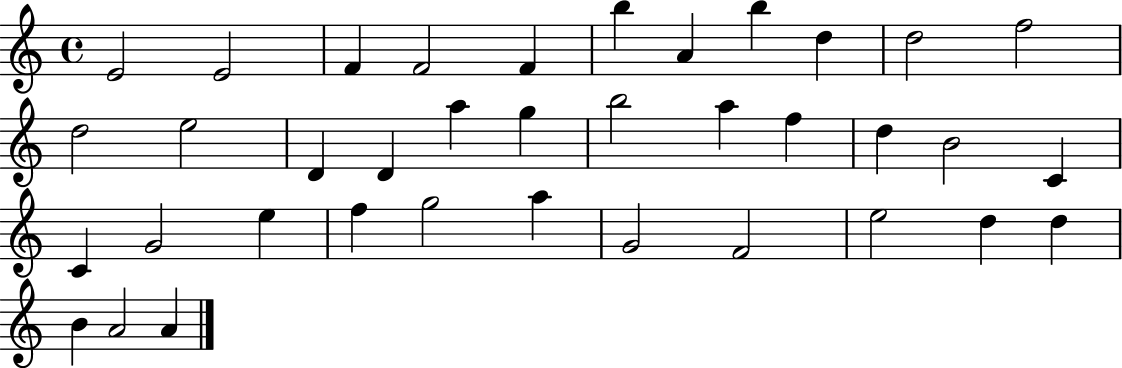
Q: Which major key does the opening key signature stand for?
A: C major